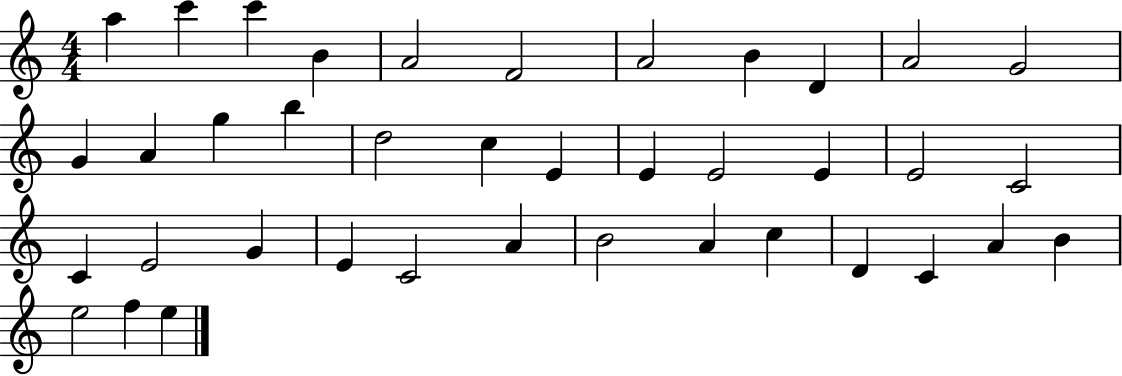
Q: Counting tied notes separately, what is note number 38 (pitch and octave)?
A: F5